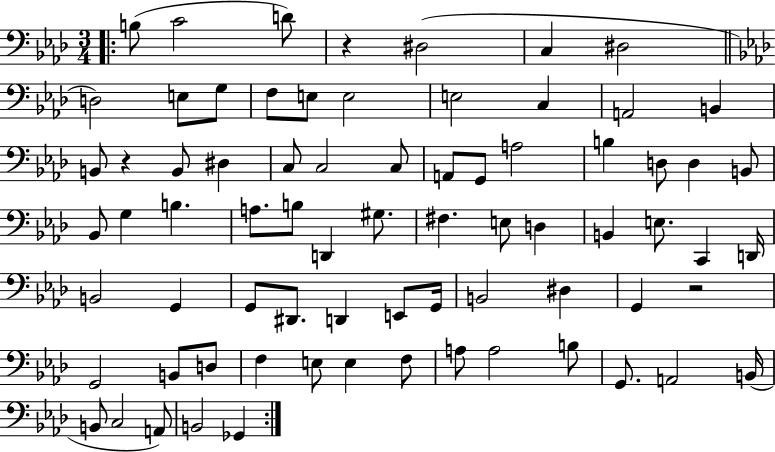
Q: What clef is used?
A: bass